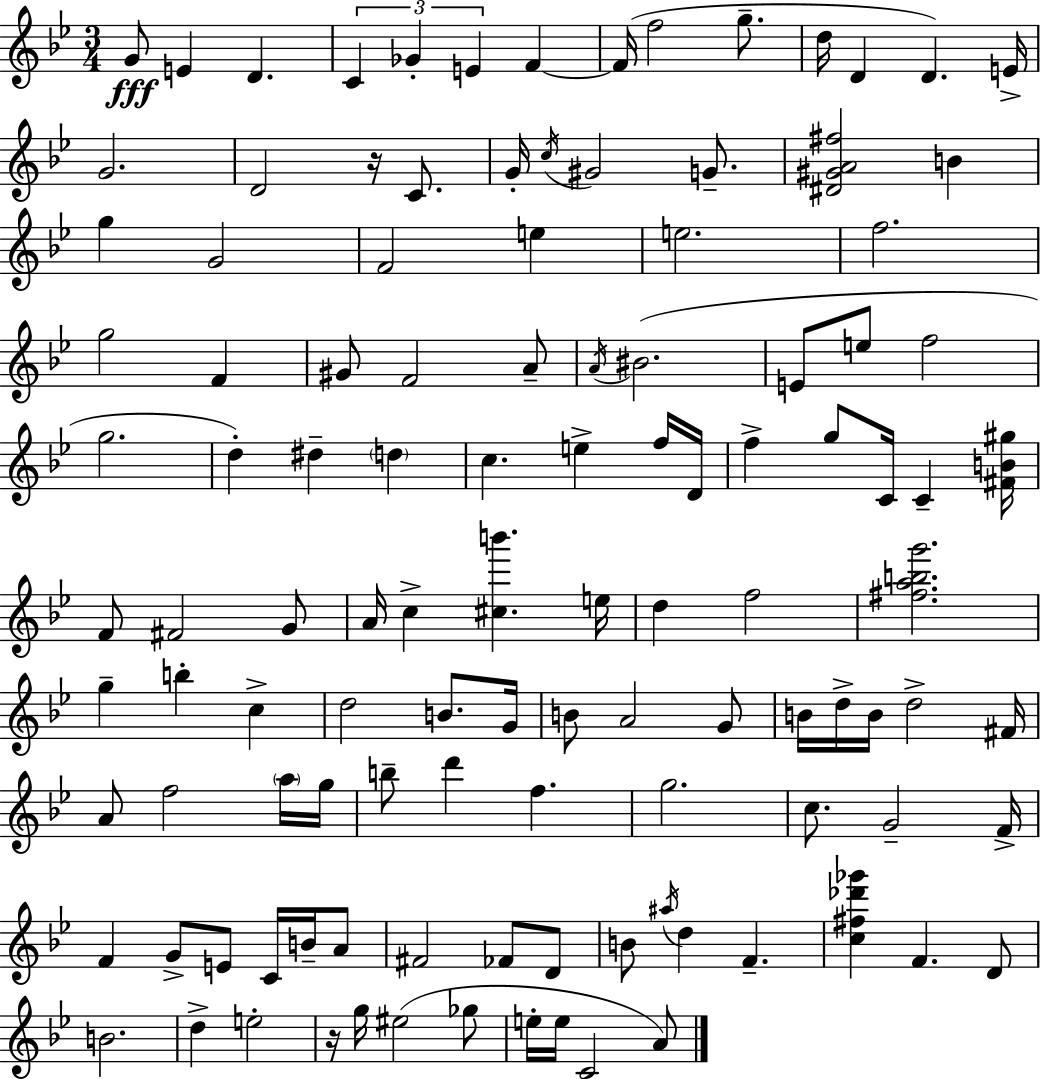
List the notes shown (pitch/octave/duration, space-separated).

G4/e E4/q D4/q. 3(C4/q Gb4/q E4/q) F4/q F4/s F5/h G5/e. D5/s D4/q D4/q. E4/s G4/h. D4/h R/s C4/e. G4/s {C5/s} G#4/h G4/e. [D#4,G#4,A4,F#5]/h B4/q G5/q G4/h F4/h E5/q E5/h. F5/h. G5/h F4/q G#4/e F4/h A4/e {A4/s} B#4/h. E4/e E5/e F5/h G5/h. D5/q D#5/q D5/q C5/q. E5/q F5/s D4/s F5/q G5/e C4/s C4/q [F#4,B4,G#5]/s F4/e F#4/h G4/e A4/s C5/q [C#5,B6]/q. E5/s D5/q F5/h [F#5,A5,B5,G6]/h. G5/q B5/q C5/q D5/h B4/e. G4/s B4/e A4/h G4/e B4/s D5/s B4/s D5/h F#4/s A4/e F5/h A5/s G5/s B5/e D6/q F5/q. G5/h. C5/e. G4/h F4/s F4/q G4/e E4/e C4/s B4/s A4/e F#4/h Fb4/e D4/e B4/e {A#5/s} D5/q F4/q. [C5,F#5,Db6,Gb6]/q F4/q. D4/e B4/h. D5/q E5/h R/s G5/s E#5/h Gb5/e E5/s E5/s C4/h A4/e